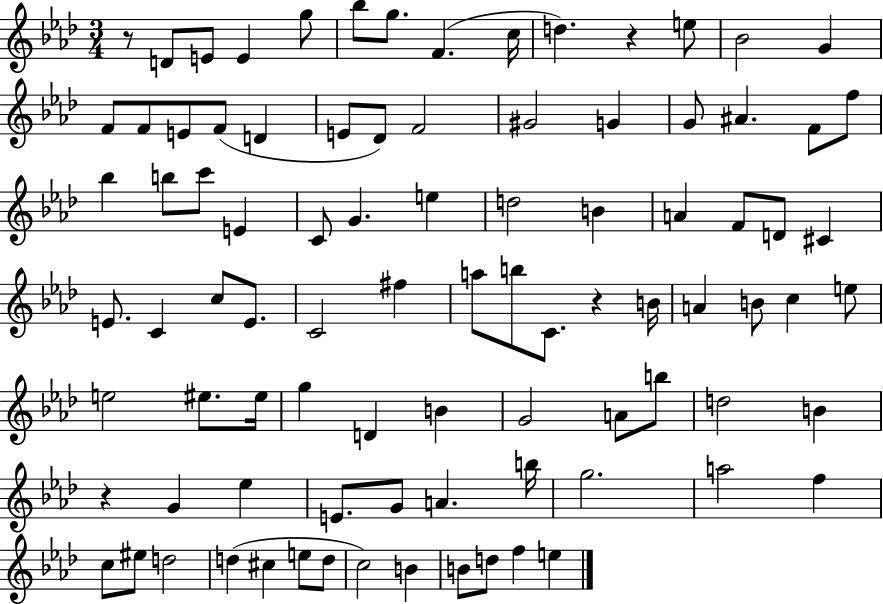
{
  \clef treble
  \numericTimeSignature
  \time 3/4
  \key aes \major
  r8 d'8 e'8 e'4 g''8 | bes''8 g''8. f'4.( c''16 | d''4.) r4 e''8 | bes'2 g'4 | \break f'8 f'8 e'8 f'8( d'4 | e'8 des'8) f'2 | gis'2 g'4 | g'8 ais'4. f'8 f''8 | \break bes''4 b''8 c'''8 e'4 | c'8 g'4. e''4 | d''2 b'4 | a'4 f'8 d'8 cis'4 | \break e'8. c'4 c''8 e'8. | c'2 fis''4 | a''8 b''8 c'8. r4 b'16 | a'4 b'8 c''4 e''8 | \break e''2 eis''8. eis''16 | g''4 d'4 b'4 | g'2 a'8 b''8 | d''2 b'4 | \break r4 g'4 ees''4 | e'8. g'8 a'4. b''16 | g''2. | a''2 f''4 | \break c''8 eis''8 d''2 | d''4( cis''4 e''8 d''8 | c''2) b'4 | b'8 d''8 f''4 e''4 | \break \bar "|."
}